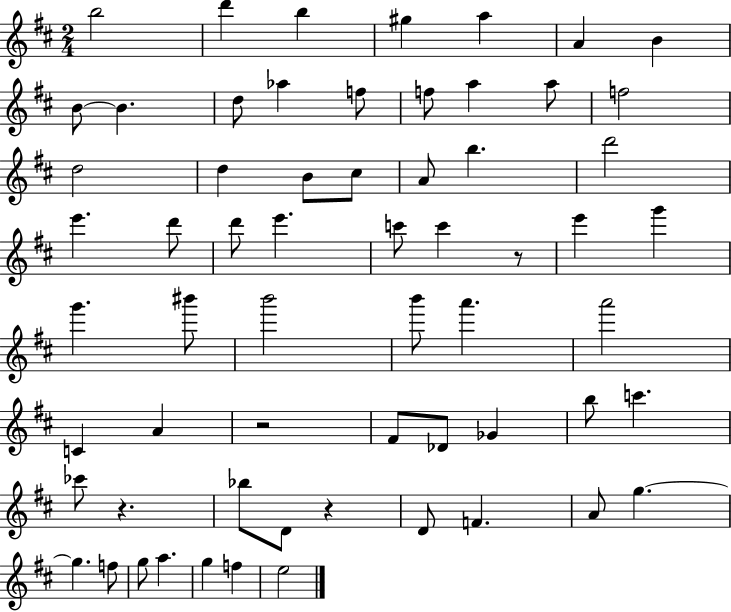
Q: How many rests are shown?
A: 4